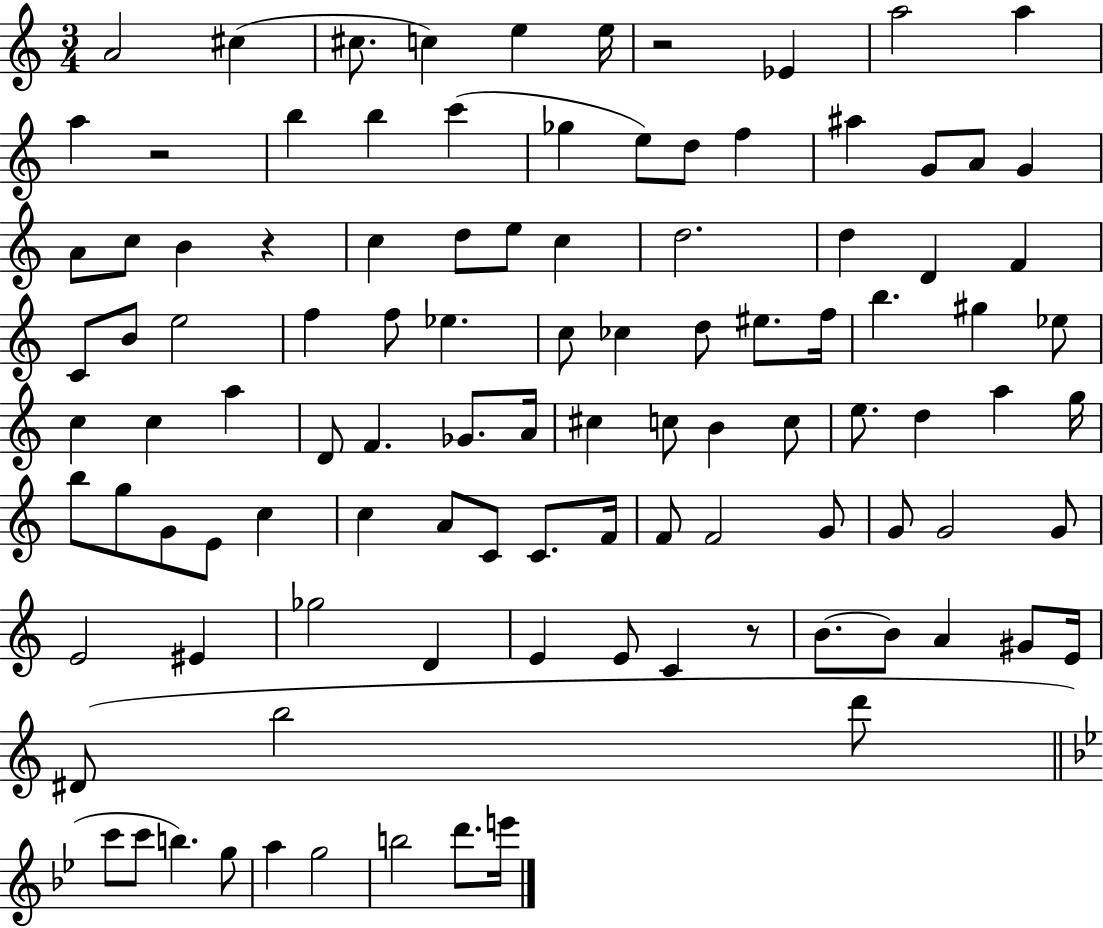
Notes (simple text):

A4/h C#5/q C#5/e. C5/q E5/q E5/s R/h Eb4/q A5/h A5/q A5/q R/h B5/q B5/q C6/q Gb5/q E5/e D5/e F5/q A#5/q G4/e A4/e G4/q A4/e C5/e B4/q R/q C5/q D5/e E5/e C5/q D5/h. D5/q D4/q F4/q C4/e B4/e E5/h F5/q F5/e Eb5/q. C5/e Cb5/q D5/e E#5/e. F5/s B5/q. G#5/q Eb5/e C5/q C5/q A5/q D4/e F4/q. Gb4/e. A4/s C#5/q C5/e B4/q C5/e E5/e. D5/q A5/q G5/s B5/e G5/e G4/e E4/e C5/q C5/q A4/e C4/e C4/e. F4/s F4/e F4/h G4/e G4/e G4/h G4/e E4/h E#4/q Gb5/h D4/q E4/q E4/e C4/q R/e B4/e. B4/e A4/q G#4/e E4/s D#4/e B5/h D6/e C6/e C6/e B5/q. G5/e A5/q G5/h B5/h D6/e. E6/s